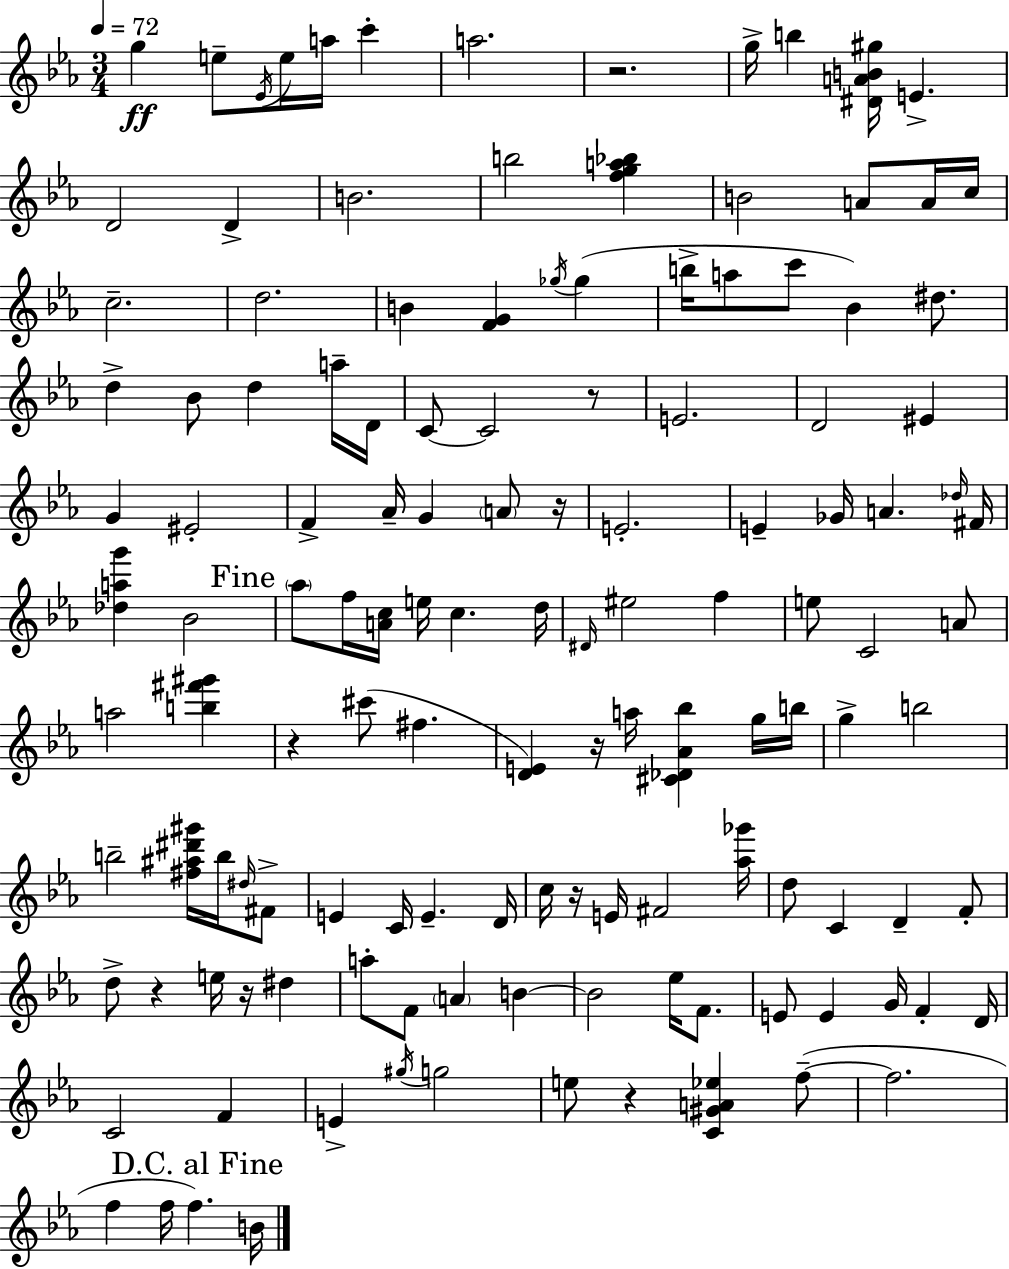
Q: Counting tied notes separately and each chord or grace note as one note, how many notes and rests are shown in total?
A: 132